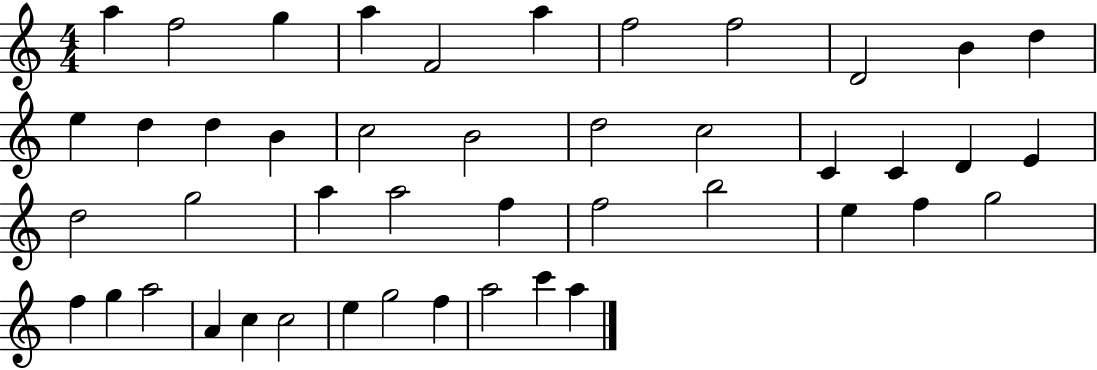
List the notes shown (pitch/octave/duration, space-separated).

A5/q F5/h G5/q A5/q F4/h A5/q F5/h F5/h D4/h B4/q D5/q E5/q D5/q D5/q B4/q C5/h B4/h D5/h C5/h C4/q C4/q D4/q E4/q D5/h G5/h A5/q A5/h F5/q F5/h B5/h E5/q F5/q G5/h F5/q G5/q A5/h A4/q C5/q C5/h E5/q G5/h F5/q A5/h C6/q A5/q